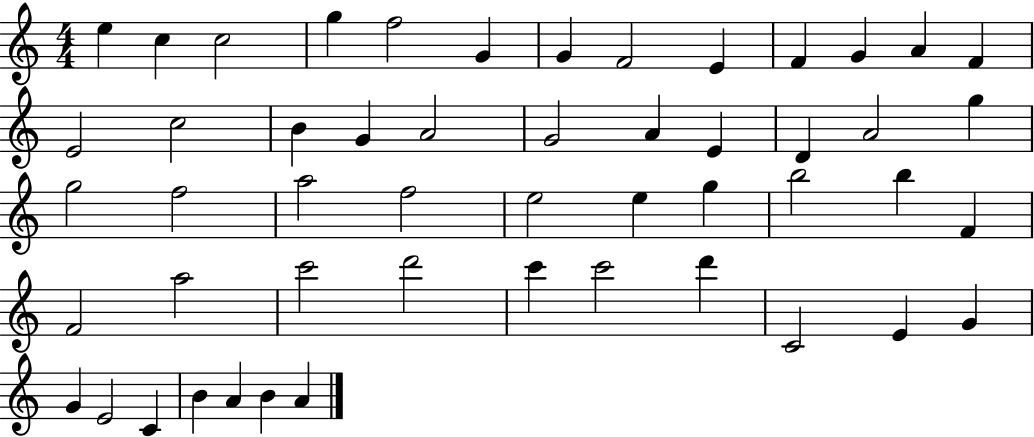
{
  \clef treble
  \numericTimeSignature
  \time 4/4
  \key c \major
  e''4 c''4 c''2 | g''4 f''2 g'4 | g'4 f'2 e'4 | f'4 g'4 a'4 f'4 | \break e'2 c''2 | b'4 g'4 a'2 | g'2 a'4 e'4 | d'4 a'2 g''4 | \break g''2 f''2 | a''2 f''2 | e''2 e''4 g''4 | b''2 b''4 f'4 | \break f'2 a''2 | c'''2 d'''2 | c'''4 c'''2 d'''4 | c'2 e'4 g'4 | \break g'4 e'2 c'4 | b'4 a'4 b'4 a'4 | \bar "|."
}